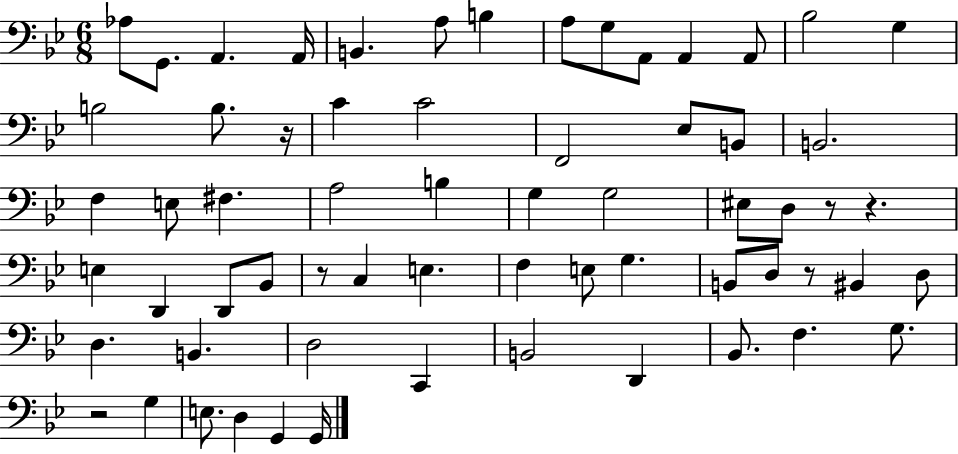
X:1
T:
M:6/8
L:1/8
K:Bb clef=bass
_A, G,,3/2 =A,,3 =A,,/2 | =B,,3 A, =B,2 | A, G, A,, A,,2 A,, | B,4 G,2 |
=B,4 =B,3/2 z/2 | C2 C4 | F,,4 E, =B,, | =B,,6 |
F,2 =E, ^F,3 | A,4 =B,2 | G,2 G,4 | ^E, D, z z3 |
=E,2 D,,2 D,, B,, | z C,2 =E,3 | F,2 =E, G,3 | =B,, D, z ^B,,2 D, |
D,3 =B,,3 | D,4 C,,2 | =B,,4 D,,2 | B,,3/2 F,3 G,3/2 |
z4 G,2 | =E,3/2 D,2 G,,2 G,,/2 |]